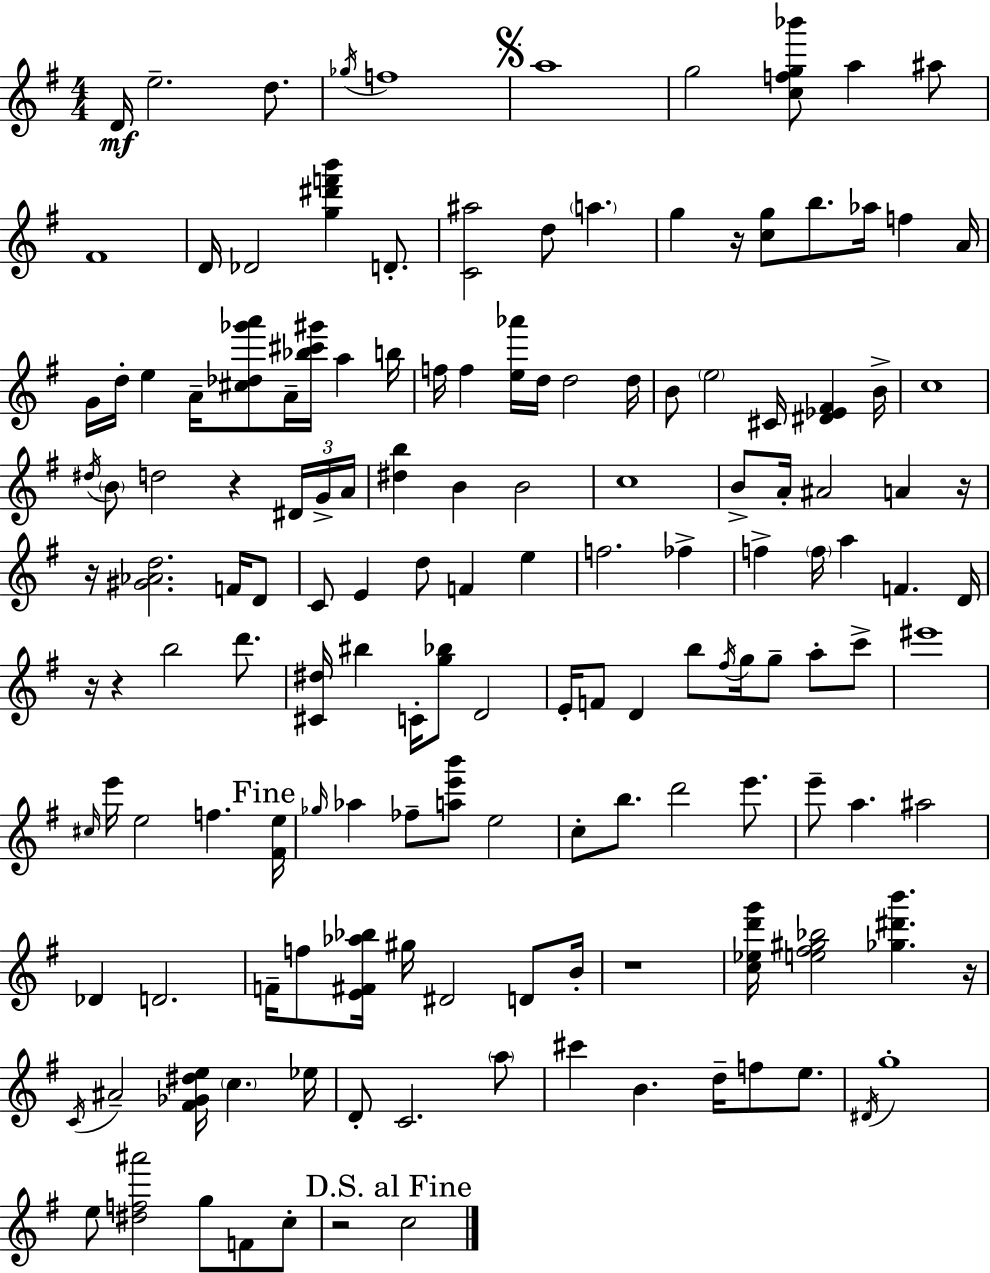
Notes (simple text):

D4/s E5/h. D5/e. {Gb5/s} F5/w A5/w G5/h [C5,F5,G5,Bb6]/e A5/q A#5/e F#4/w D4/s Db4/h [G5,D#6,F6,B6]/q D4/e. [C4,A#5]/h D5/e A5/q. G5/q R/s [C5,G5]/e B5/e. Ab5/s F5/q A4/s G4/s D5/s E5/q A4/s [C#5,Db5,Gb6,A6]/e A4/s [Bb5,C#6,G#6]/s A5/q B5/s F5/s F5/q [E5,Ab6]/s D5/s D5/h D5/s B4/e E5/h C#4/s [D#4,Eb4,F#4]/q B4/s C5/w {D#5/s} B4/e D5/h R/q 3(D#4/s G4/s A4/s) [D#5,B5]/q B4/q B4/h C5/w B4/e A4/s A#4/h A4/q R/s R/s [G#4,Ab4,D5]/h. F4/s D4/e C4/e E4/q D5/e F4/q E5/q F5/h. Fb5/q F5/q F5/s A5/q F4/q. D4/s R/s R/q B5/h D6/e. [C#4,D#5]/s B#5/q C4/s [G5,Bb5]/e D4/h E4/s F4/e D4/q B5/e {F#5/s} G5/s G5/e A5/e C6/e E#6/w {C#5/s} E6/s E5/h F5/q. [F#4,E5]/s {Gb5/s} Ab5/q Fb5/e [A5,E6,B6]/e E5/h C5/e B5/e. D6/h E6/e. E6/e A5/q. A#5/h Db4/q D4/h. F4/s F5/e [E4,F#4,Ab5,Bb5]/s G#5/s D#4/h D4/e B4/s R/w [C5,Eb5,D6,G6]/s [E5,F#5,G#5,Bb5]/h [Gb5,D#6,B6]/q. R/s {C4/s} A#4/h [F#4,Gb4,D#5,E5]/s C5/q. Eb5/s D4/e C4/h. A5/e C#6/q B4/q. D5/s F5/e E5/e. {D#4/s} G5/w E5/e [D#5,F5,A#6]/h G5/e F4/e C5/e R/h C5/h